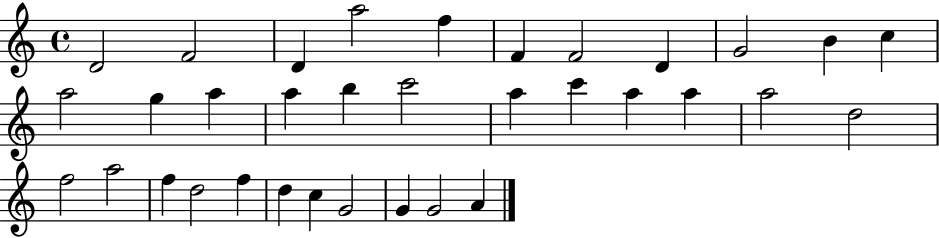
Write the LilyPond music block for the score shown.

{
  \clef treble
  \time 4/4
  \defaultTimeSignature
  \key c \major
  d'2 f'2 | d'4 a''2 f''4 | f'4 f'2 d'4 | g'2 b'4 c''4 | \break a''2 g''4 a''4 | a''4 b''4 c'''2 | a''4 c'''4 a''4 a''4 | a''2 d''2 | \break f''2 a''2 | f''4 d''2 f''4 | d''4 c''4 g'2 | g'4 g'2 a'4 | \break \bar "|."
}